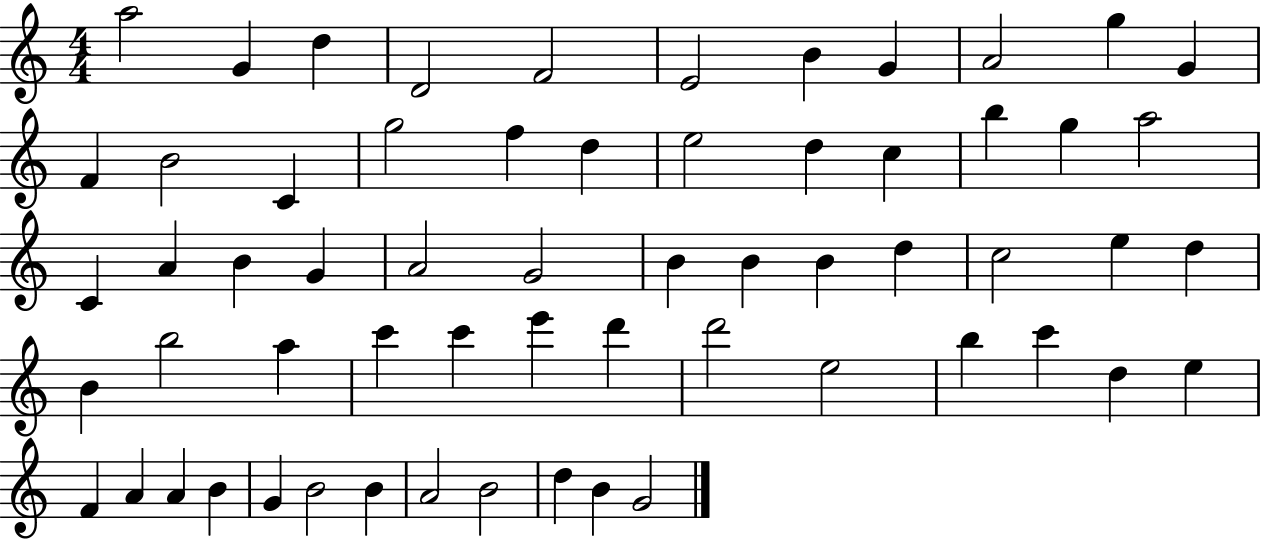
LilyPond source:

{
  \clef treble
  \numericTimeSignature
  \time 4/4
  \key c \major
  a''2 g'4 d''4 | d'2 f'2 | e'2 b'4 g'4 | a'2 g''4 g'4 | \break f'4 b'2 c'4 | g''2 f''4 d''4 | e''2 d''4 c''4 | b''4 g''4 a''2 | \break c'4 a'4 b'4 g'4 | a'2 g'2 | b'4 b'4 b'4 d''4 | c''2 e''4 d''4 | \break b'4 b''2 a''4 | c'''4 c'''4 e'''4 d'''4 | d'''2 e''2 | b''4 c'''4 d''4 e''4 | \break f'4 a'4 a'4 b'4 | g'4 b'2 b'4 | a'2 b'2 | d''4 b'4 g'2 | \break \bar "|."
}